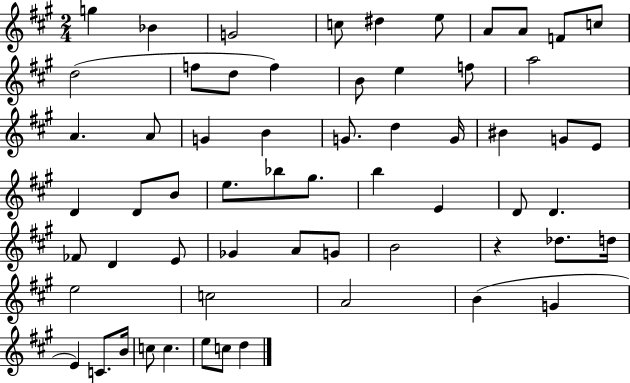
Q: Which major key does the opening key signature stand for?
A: A major